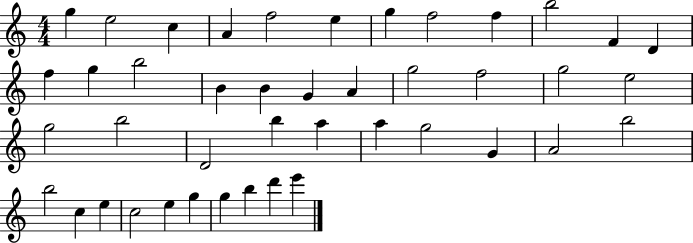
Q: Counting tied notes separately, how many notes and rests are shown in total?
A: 43